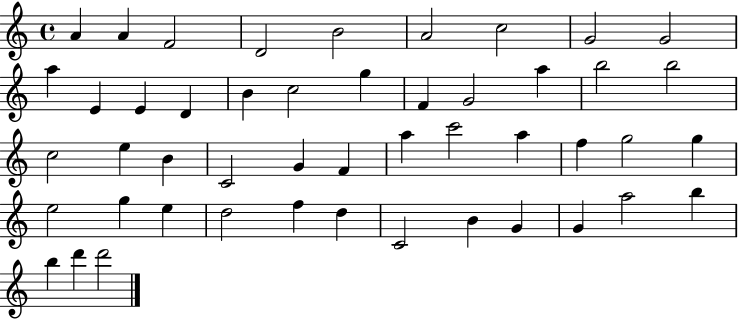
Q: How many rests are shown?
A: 0